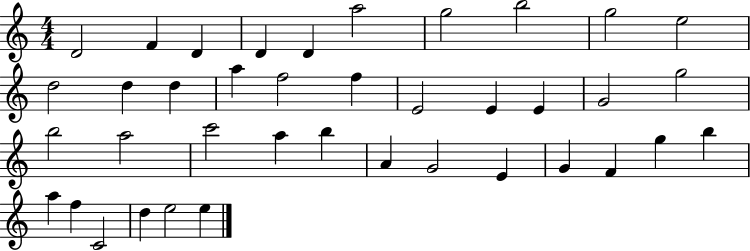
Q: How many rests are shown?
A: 0